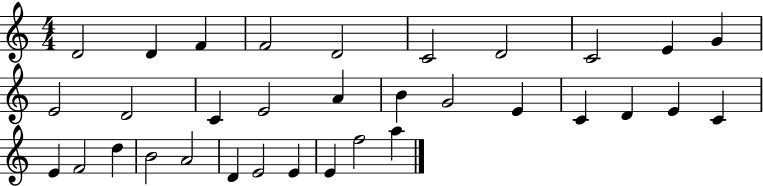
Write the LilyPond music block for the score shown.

{
  \clef treble
  \numericTimeSignature
  \time 4/4
  \key c \major
  d'2 d'4 f'4 | f'2 d'2 | c'2 d'2 | c'2 e'4 g'4 | \break e'2 d'2 | c'4 e'2 a'4 | b'4 g'2 e'4 | c'4 d'4 e'4 c'4 | \break e'4 f'2 d''4 | b'2 a'2 | d'4 e'2 e'4 | e'4 f''2 a''4 | \break \bar "|."
}